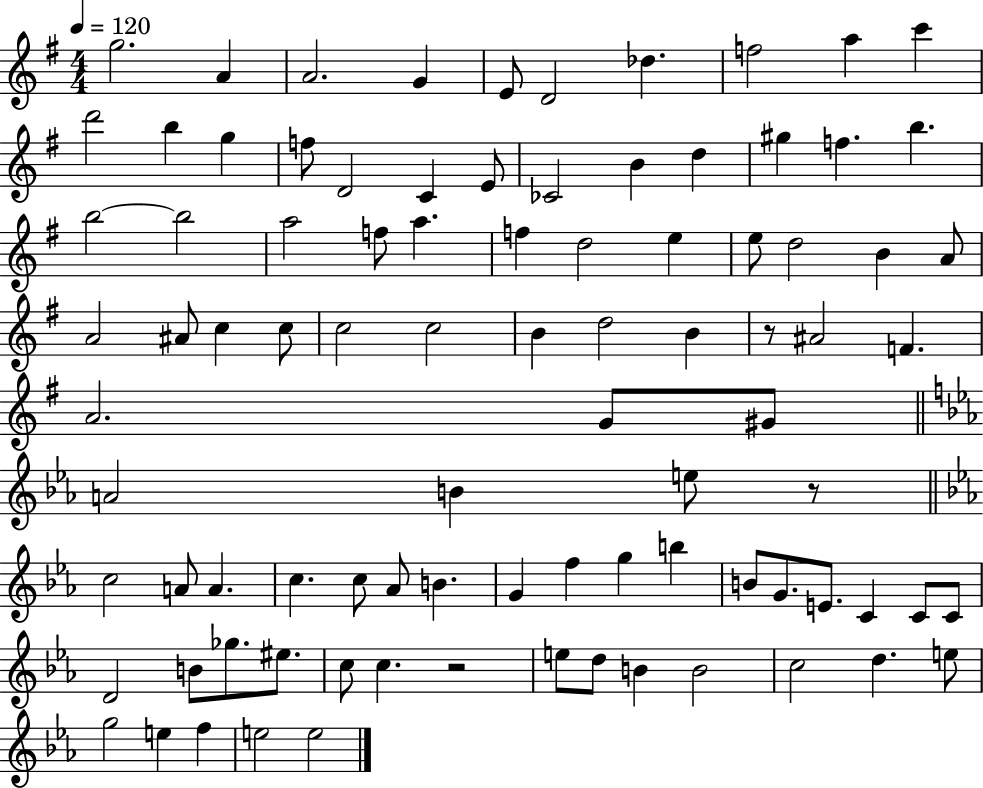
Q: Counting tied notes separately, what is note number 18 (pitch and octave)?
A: Cb4